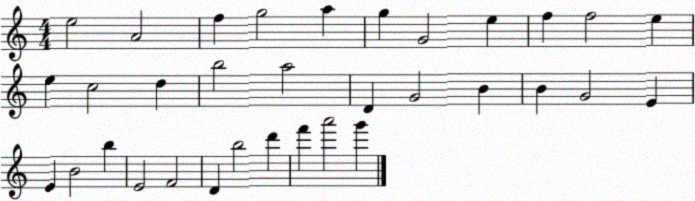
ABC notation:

X:1
T:
M:4/4
L:1/8
K:C
e4 A4 | f2 g4 a2 | g2 G4 e2 | f2 f4 e2 |
e2 c4 d2 | b4 a4 | D2 G4 B2 | B2 G4 E2 |
E2 B4 b2 | E4 F4 | D2 b4 d'2 | f'2 a'4 g'2 |]